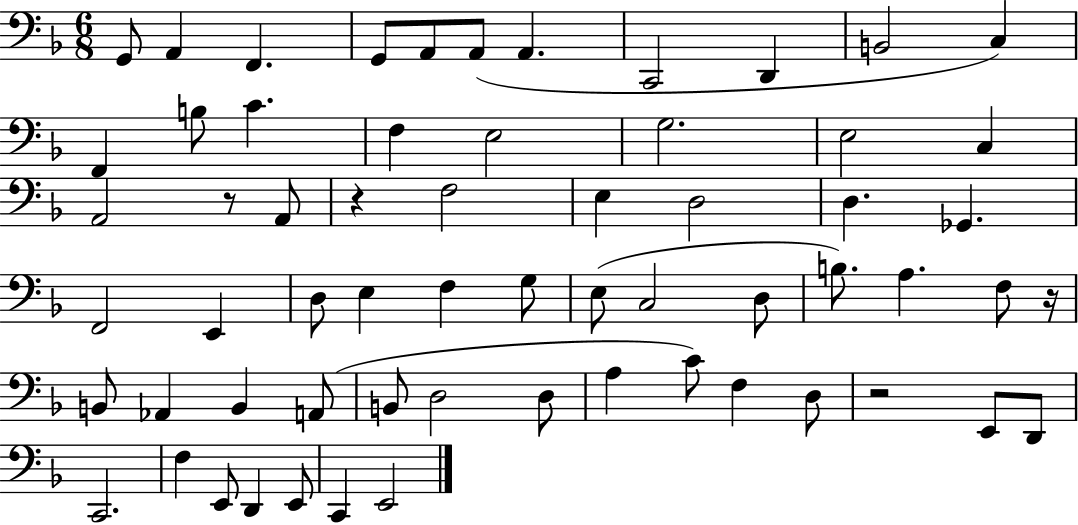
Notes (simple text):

G2/e A2/q F2/q. G2/e A2/e A2/e A2/q. C2/h D2/q B2/h C3/q F2/q B3/e C4/q. F3/q E3/h G3/h. E3/h C3/q A2/h R/e A2/e R/q F3/h E3/q D3/h D3/q. Gb2/q. F2/h E2/q D3/e E3/q F3/q G3/e E3/e C3/h D3/e B3/e. A3/q. F3/e R/s B2/e Ab2/q B2/q A2/e B2/e D3/h D3/e A3/q C4/e F3/q D3/e R/h E2/e D2/e C2/h. F3/q E2/e D2/q E2/e C2/q E2/h